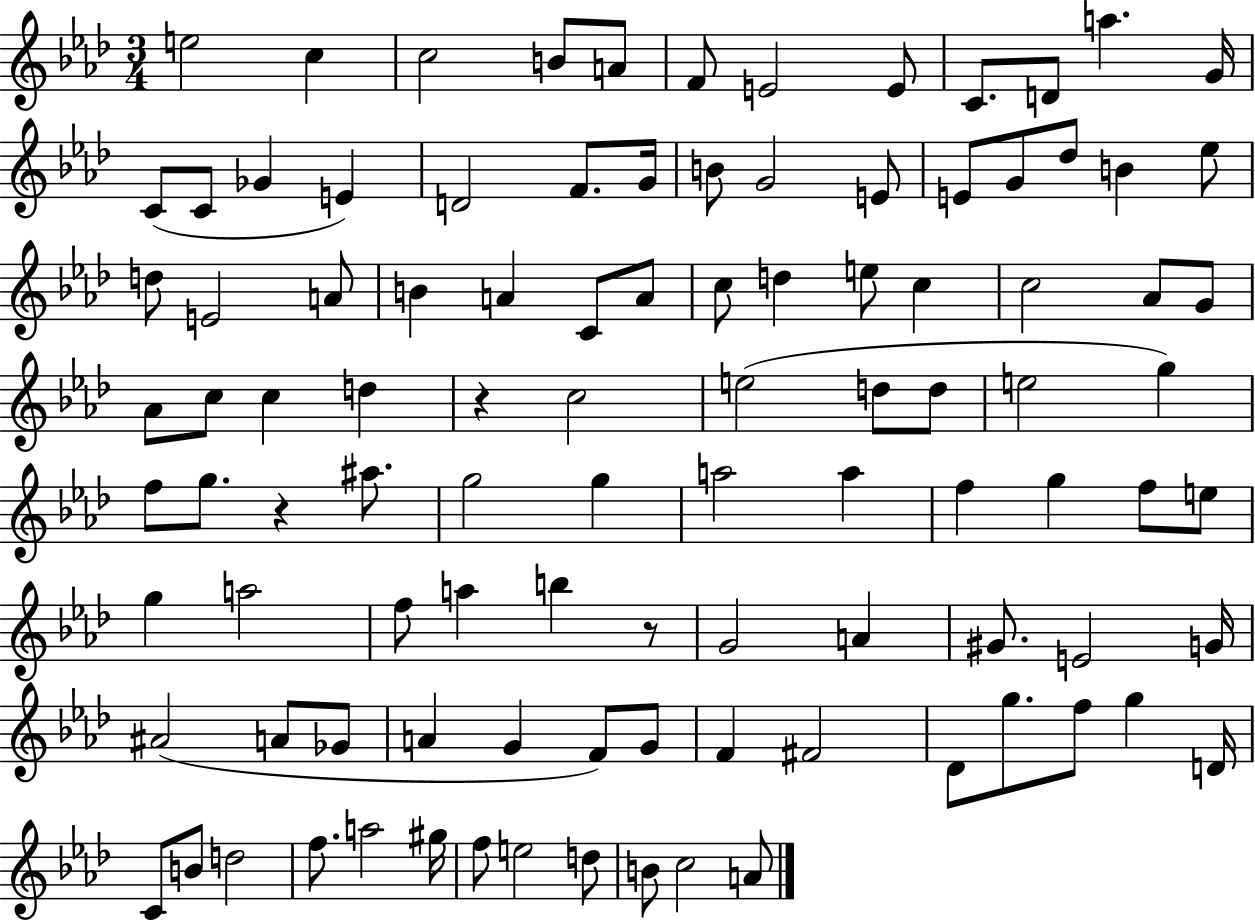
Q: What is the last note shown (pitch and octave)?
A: A4